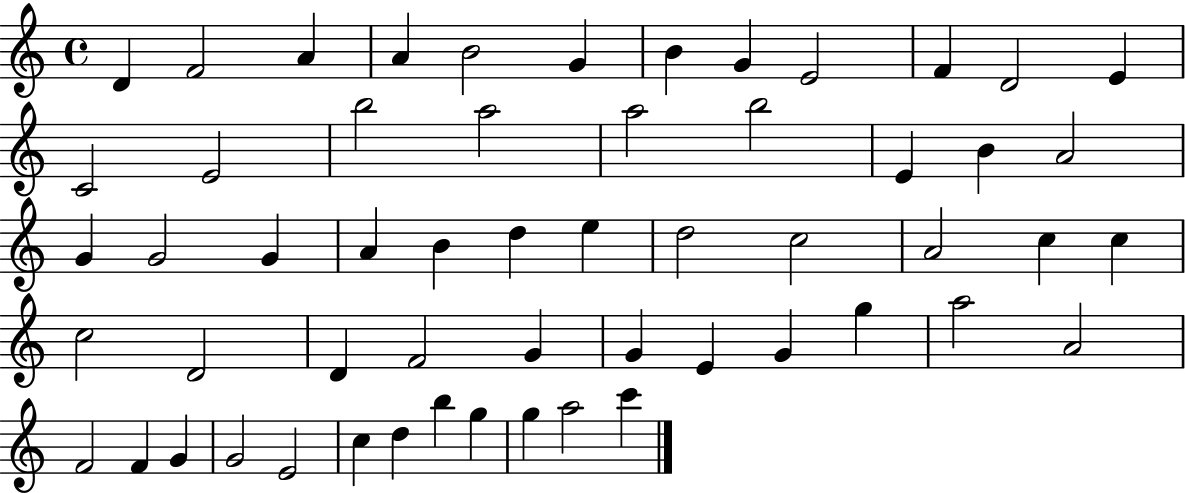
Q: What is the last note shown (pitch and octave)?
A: C6